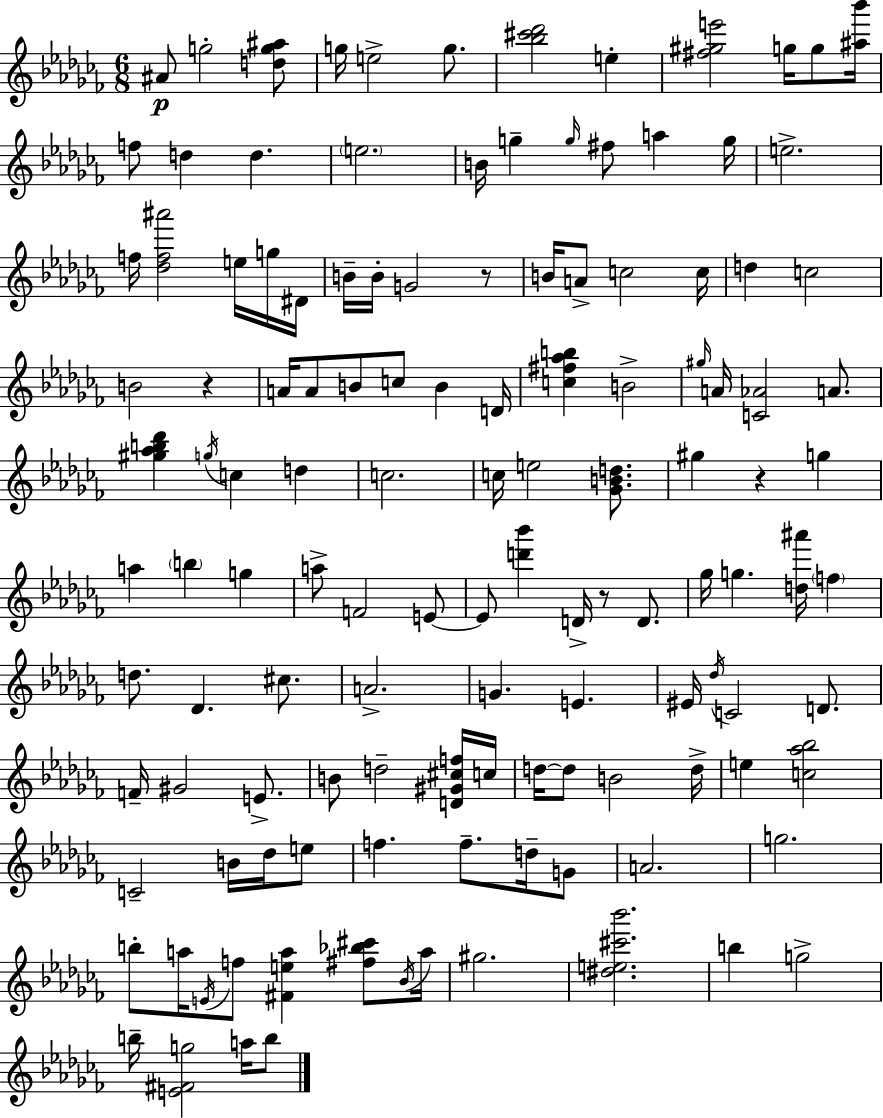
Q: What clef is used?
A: treble